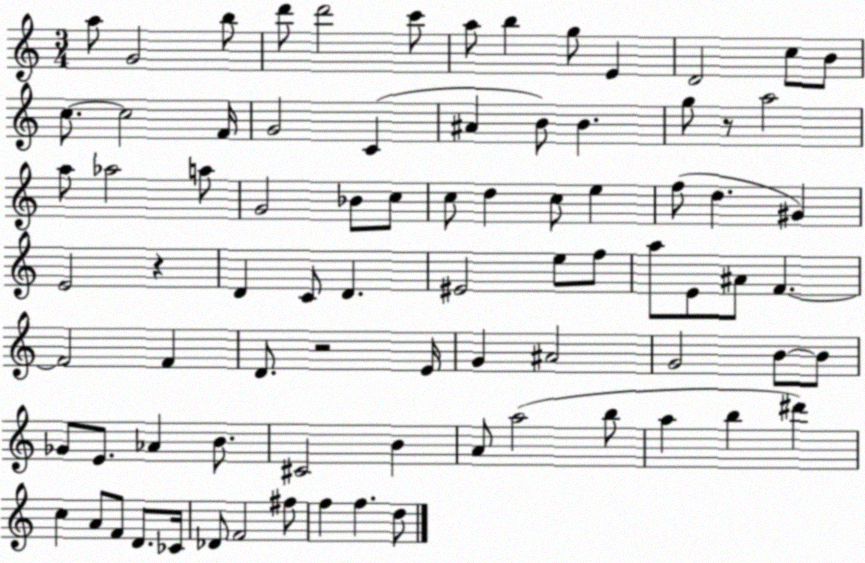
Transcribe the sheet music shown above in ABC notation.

X:1
T:
M:3/4
L:1/8
K:C
a G4 b | d' d'4 c' | a b2 g E2 | D4 c B |
c3/2- c4 F/2 | G4 (C2 | ^A2 B) B3 | g z a4 |
a _a4 =a | G4 _B c | c d2 c e2 | (f d3 ^G2) |
E4 z2 | D2 C D3 | ^E4 =e f | a E ^A F3- |
F4 F2 | D3/2 z4 E/2 | G2 ^A4 | G4 B- B |
_G E3/2 _A2 B3/2 | ^C4 B2 | A (a4 b | a2 b2 ^d'2) |
c2 A F D3/2 _C/2 | _D F4 ^f | f2 f3 d |]